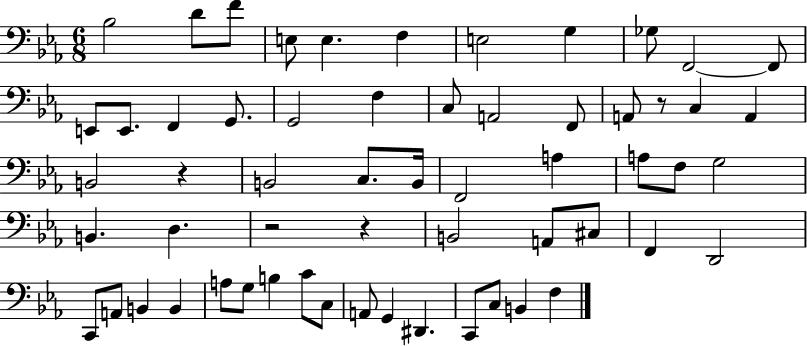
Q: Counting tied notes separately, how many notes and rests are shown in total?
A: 59